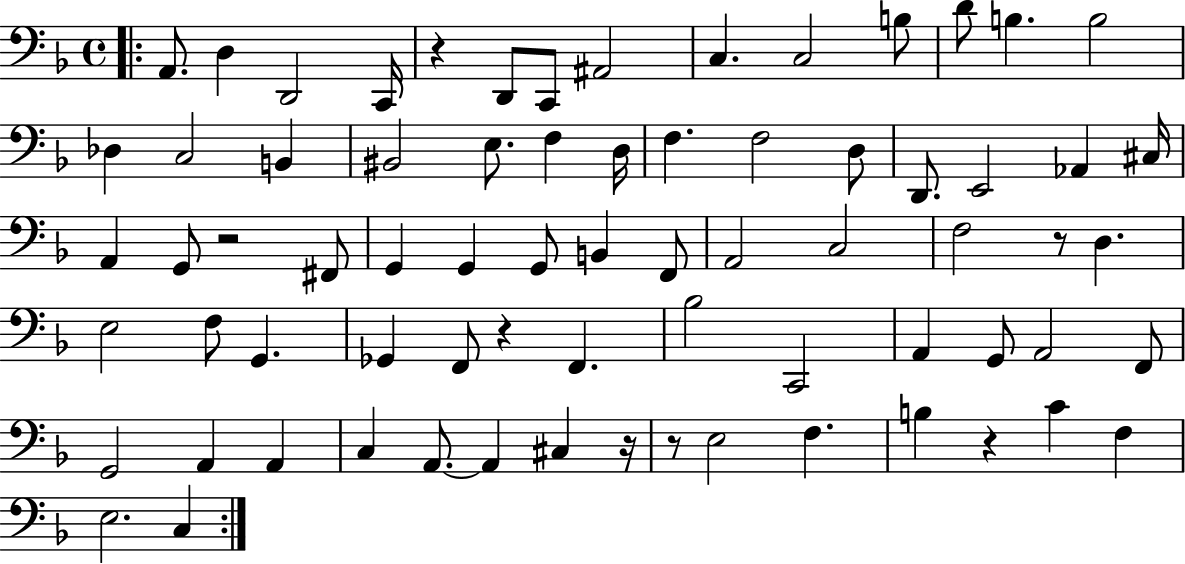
{
  \clef bass
  \time 4/4
  \defaultTimeSignature
  \key f \major
  \repeat volta 2 { \bar ".|:" a,8. d4 d,2 c,16 | r4 d,8 c,8 ais,2 | c4. c2 b8 | d'8 b4. b2 | \break des4 c2 b,4 | bis,2 e8. f4 d16 | f4. f2 d8 | d,8. e,2 aes,4 cis16 | \break a,4 g,8 r2 fis,8 | g,4 g,4 g,8 b,4 f,8 | a,2 c2 | f2 r8 d4. | \break e2 f8 g,4. | ges,4 f,8 r4 f,4. | bes2 c,2 | a,4 g,8 a,2 f,8 | \break g,2 a,4 a,4 | c4 a,8.~ a,4 cis4 r16 | r8 e2 f4. | b4 r4 c'4 f4 | \break e2. c4 | }
}